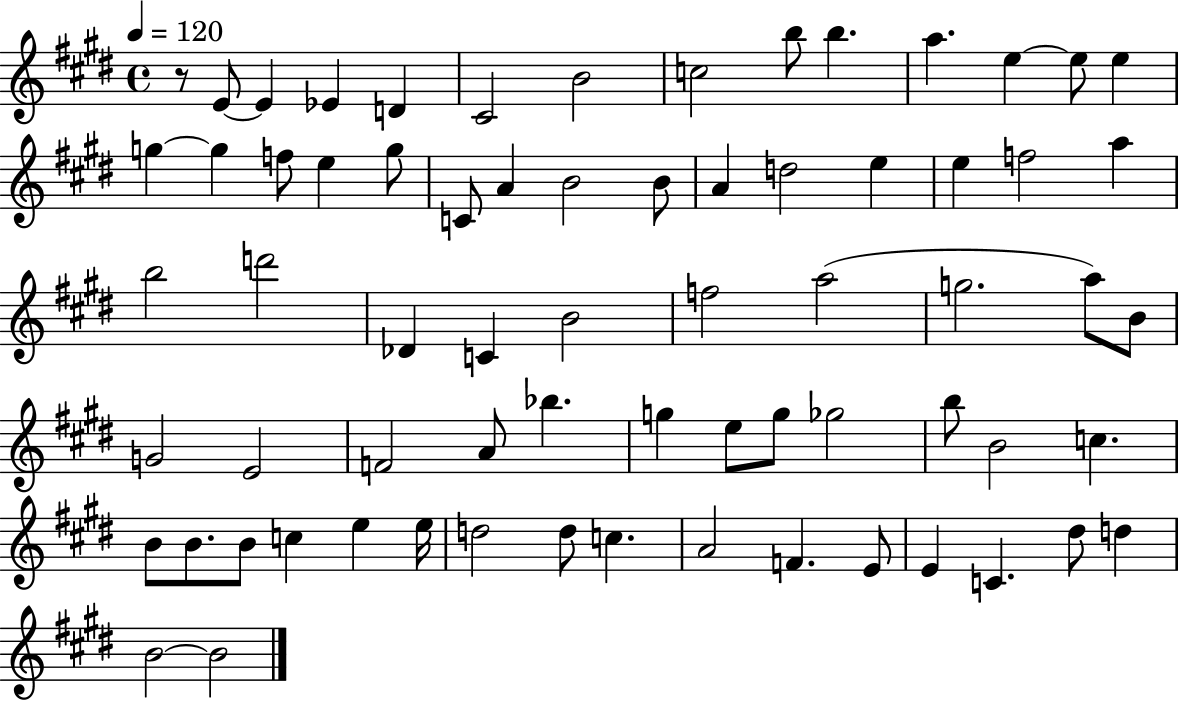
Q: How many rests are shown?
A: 1